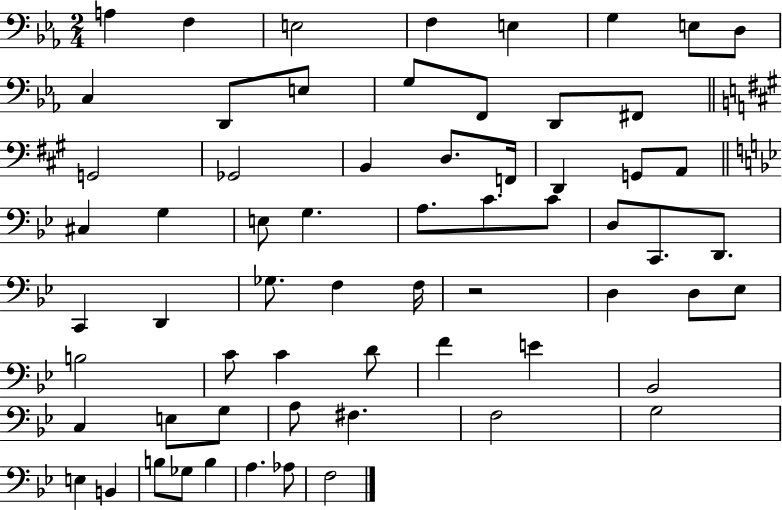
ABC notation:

X:1
T:
M:2/4
L:1/8
K:Eb clef=bass
=A,2 F,2 | =E,4 | F,2 =E,2 | G,2 =E, D, |
C,2 D,, =E, | G, F,, D,, ^F,, ||
K:A clef=bass
=G,,4 | _G,,4 | B,,2 D,3/2 =F,,/2 | D,,2 =G,, A,, ||
K:Bb clef=bass
^C,2 G,2 | =E, G,3 | A,3/2 C3/2 C | D, C,,3/2 D,,3/2 |
C,,2 D,,2 | _G,3/2 F,2 F,/2 | z4 | D,2 D, E, |
=B,4 | C C2 D | F2 =E2 | B,,4 |
C,2 =E, G, | A, ^F,3 | F,4 | G,4 |
=E,2 =B,,2 | =B, _G, =B,2 | A,3 _A, | F,4 |]